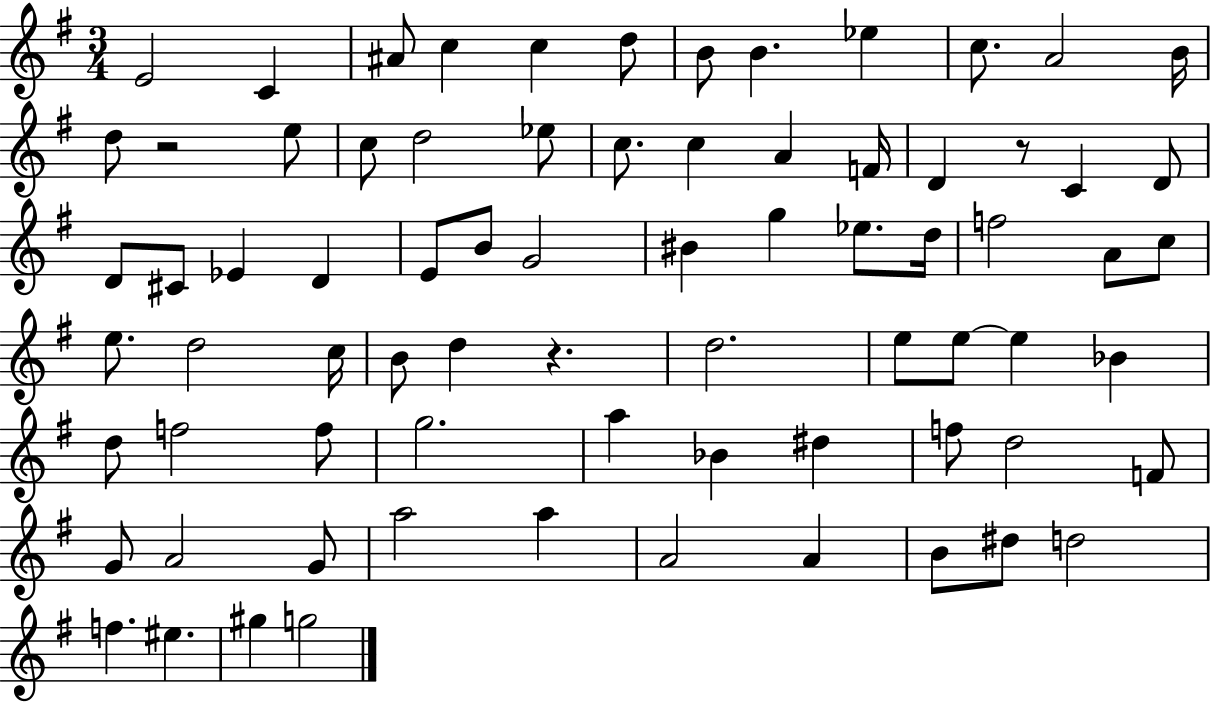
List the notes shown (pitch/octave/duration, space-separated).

E4/h C4/q A#4/e C5/q C5/q D5/e B4/e B4/q. Eb5/q C5/e. A4/h B4/s D5/e R/h E5/e C5/e D5/h Eb5/e C5/e. C5/q A4/q F4/s D4/q R/e C4/q D4/e D4/e C#4/e Eb4/q D4/q E4/e B4/e G4/h B#4/q G5/q Eb5/e. D5/s F5/h A4/e C5/e E5/e. D5/h C5/s B4/e D5/q R/q. D5/h. E5/e E5/e E5/q Bb4/q D5/e F5/h F5/e G5/h. A5/q Bb4/q D#5/q F5/e D5/h F4/e G4/e A4/h G4/e A5/h A5/q A4/h A4/q B4/e D#5/e D5/h F5/q. E#5/q. G#5/q G5/h